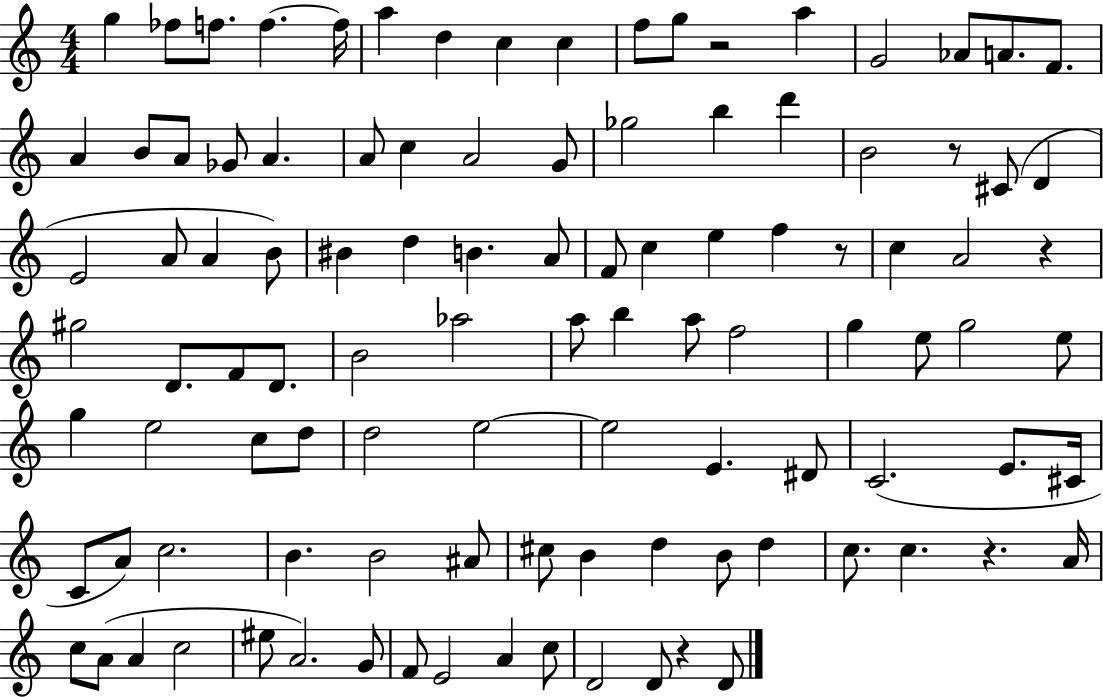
{
  \clef treble
  \numericTimeSignature
  \time 4/4
  \key c \major
  g''4 fes''8 f''8. f''4.~ f''16 | a''4 d''4 c''4 c''4 | f''8 g''8 r2 a''4 | g'2 aes'8 a'8. f'8. | \break a'4 b'8 a'8 ges'8 a'4. | a'8 c''4 a'2 g'8 | ges''2 b''4 d'''4 | b'2 r8 cis'8( d'4 | \break e'2 a'8 a'4 b'8) | bis'4 d''4 b'4. a'8 | f'8 c''4 e''4 f''4 r8 | c''4 a'2 r4 | \break gis''2 d'8. f'8 d'8. | b'2 aes''2 | a''8 b''4 a''8 f''2 | g''4 e''8 g''2 e''8 | \break g''4 e''2 c''8 d''8 | d''2 e''2~ | e''2 e'4. dis'8 | c'2.( e'8. cis'16 | \break c'8 a'8) c''2. | b'4. b'2 ais'8 | cis''8 b'4 d''4 b'8 d''4 | c''8. c''4. r4. a'16 | \break c''8 a'8( a'4 c''2 | eis''8 a'2.) g'8 | f'8 e'2 a'4 c''8 | d'2 d'8 r4 d'8 | \break \bar "|."
}